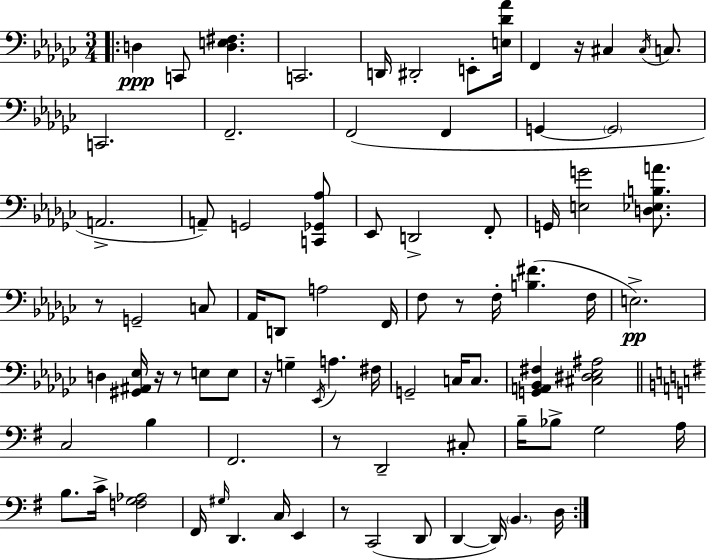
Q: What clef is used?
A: bass